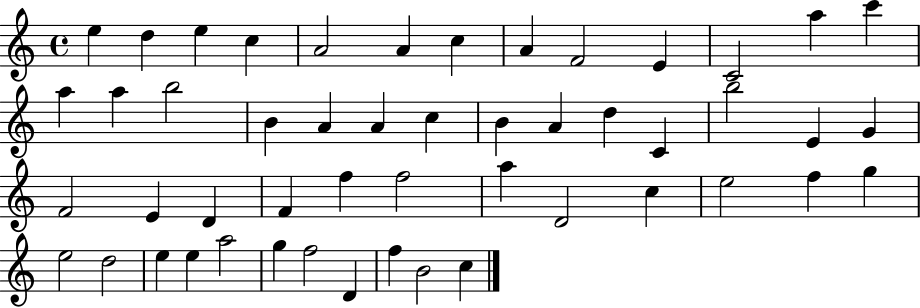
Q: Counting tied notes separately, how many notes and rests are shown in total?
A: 50